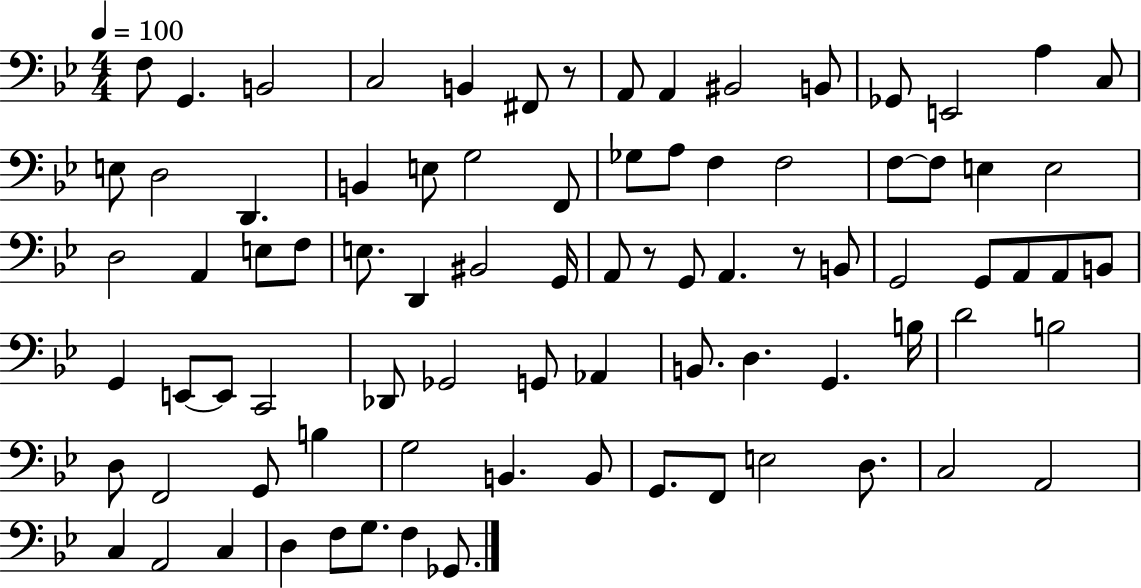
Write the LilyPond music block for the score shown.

{
  \clef bass
  \numericTimeSignature
  \time 4/4
  \key bes \major
  \tempo 4 = 100
  f8 g,4. b,2 | c2 b,4 fis,8 r8 | a,8 a,4 bis,2 b,8 | ges,8 e,2 a4 c8 | \break e8 d2 d,4. | b,4 e8 g2 f,8 | ges8 a8 f4 f2 | f8~ f8 e4 e2 | \break d2 a,4 e8 f8 | e8. d,4 bis,2 g,16 | a,8 r8 g,8 a,4. r8 b,8 | g,2 g,8 a,8 a,8 b,8 | \break g,4 e,8~ e,8 c,2 | des,8 ges,2 g,8 aes,4 | b,8. d4. g,4. b16 | d'2 b2 | \break d8 f,2 g,8 b4 | g2 b,4. b,8 | g,8. f,8 e2 d8. | c2 a,2 | \break c4 a,2 c4 | d4 f8 g8. f4 ges,8. | \bar "|."
}